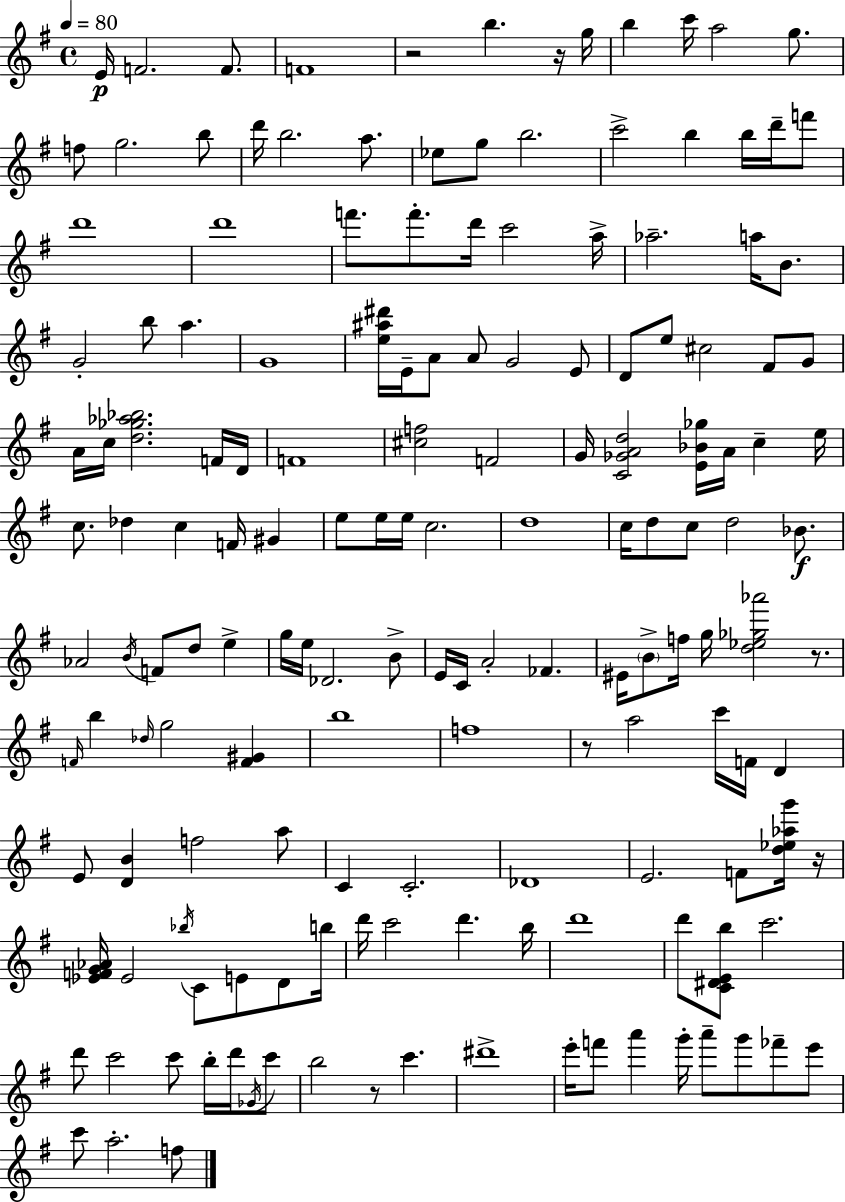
E4/s F4/h. F4/e. F4/w R/h B5/q. R/s G5/s B5/q C6/s A5/h G5/e. F5/e G5/h. B5/e D6/s B5/h. A5/e. Eb5/e G5/e B5/h. C6/h B5/q B5/s D6/s F6/e D6/w D6/w F6/e. F6/e. D6/s C6/h A5/s Ab5/h. A5/s B4/e. G4/h B5/e A5/q. G4/w [E5,A#5,D#6]/s E4/s A4/e A4/e G4/h E4/e D4/e E5/e C#5/h F#4/e G4/e A4/s C5/s [D5,Gb5,Ab5,Bb5]/h. F4/s D4/s F4/w [C#5,F5]/h F4/h G4/s [C4,Gb4,A4,D5]/h [E4,Bb4,Gb5]/s A4/s C5/q E5/s C5/e. Db5/q C5/q F4/s G#4/q E5/e E5/s E5/s C5/h. D5/w C5/s D5/e C5/e D5/h Bb4/e. Ab4/h {B4/s} F4/e D5/e E5/q G5/s E5/s Db4/h. B4/e E4/s C4/s A4/h Fb4/q. E#4/s B4/e F5/s G5/s [D5,Eb5,Gb5,Ab6]/h R/e. {F4/s} B5/q {Db5/s} G5/h [F4,G#4]/q B5/w F5/w R/e A5/h C6/s F4/s D4/q E4/e [D4,B4]/q F5/h A5/e C4/q C4/h. Db4/w E4/h. F4/e [D5,Eb5,Ab5,G6]/s R/s [Eb4,F4,G4,Ab4]/s Eb4/h {Bb5/s} C4/e E4/e D4/e B5/s D6/s C6/h D6/q. B5/s D6/w D6/e [C4,D#4,E4,B5]/e C6/h. D6/e C6/h C6/e B5/s D6/s {Gb4/s} C6/e B5/h R/e C6/q. D#6/w E6/s F6/e A6/q G6/s A6/e G6/e Fb6/e E6/e C6/e A5/h. F5/e